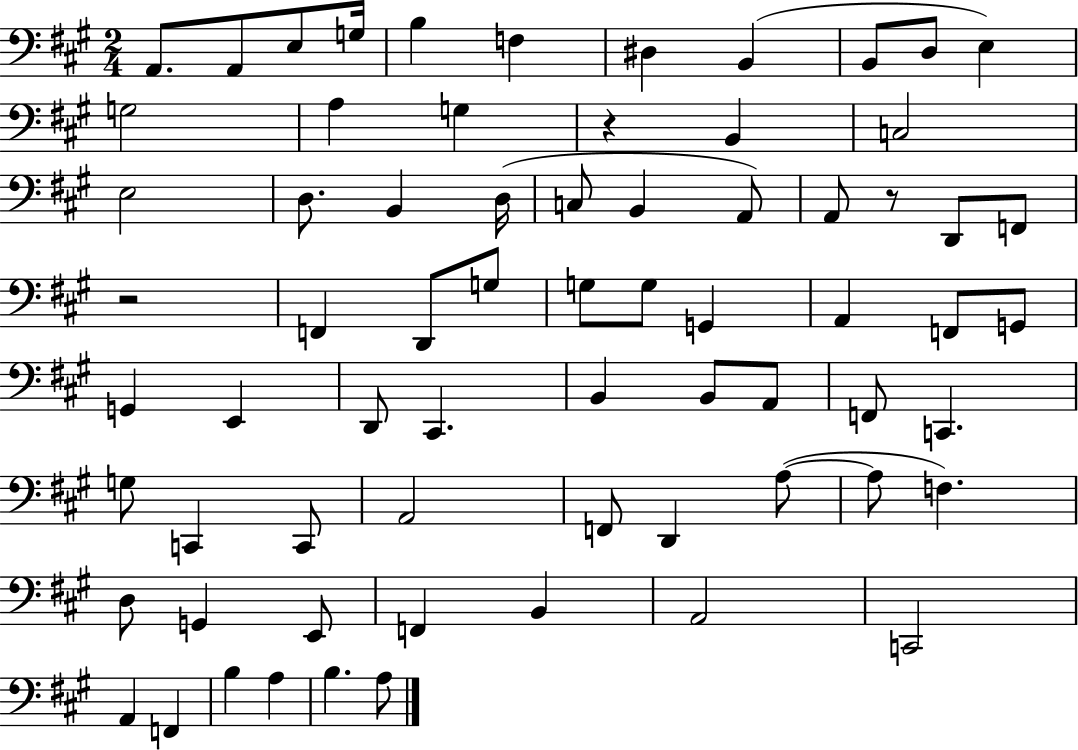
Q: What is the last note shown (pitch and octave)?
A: A3